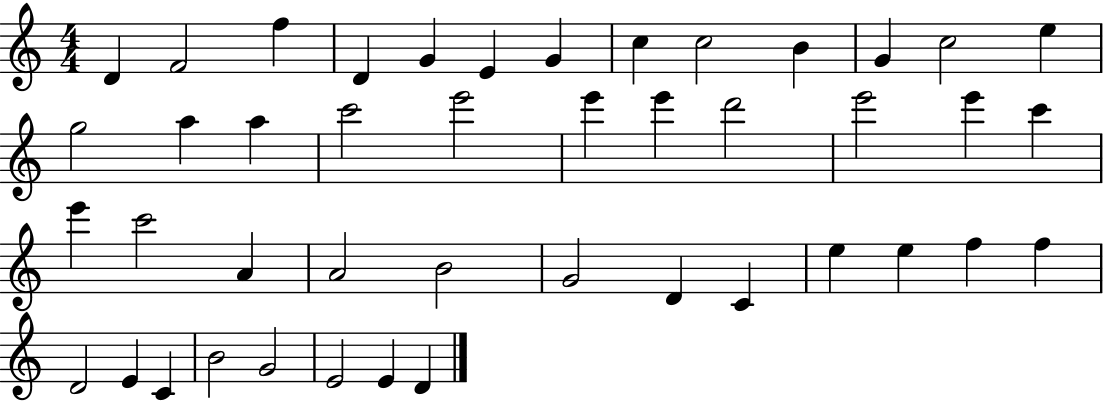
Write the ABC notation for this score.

X:1
T:
M:4/4
L:1/8
K:C
D2 F4 f2 | D2 G2 E2 G2 | c2 c4 B2 | G2 c4 e2 |
g4 a2 a2 | c'4 e'4 | e'2 e'2 d'4 | e'4 e'2 c'2 |
e'2 c'4 A2 | A4 B4 | G4 D2 C2 | e2 e2 f2 f2 |
D4 E2 C2 | B4 G4 | E4 E2 D2 |]